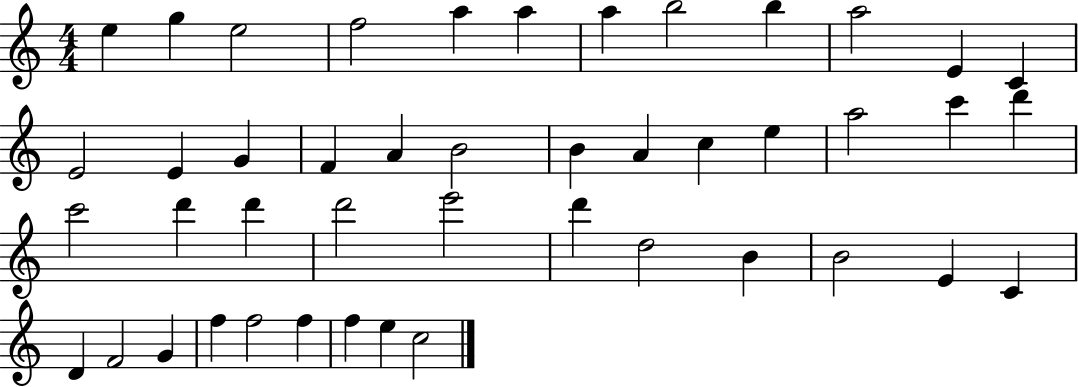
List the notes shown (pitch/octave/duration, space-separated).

E5/q G5/q E5/h F5/h A5/q A5/q A5/q B5/h B5/q A5/h E4/q C4/q E4/h E4/q G4/q F4/q A4/q B4/h B4/q A4/q C5/q E5/q A5/h C6/q D6/q C6/h D6/q D6/q D6/h E6/h D6/q D5/h B4/q B4/h E4/q C4/q D4/q F4/h G4/q F5/q F5/h F5/q F5/q E5/q C5/h